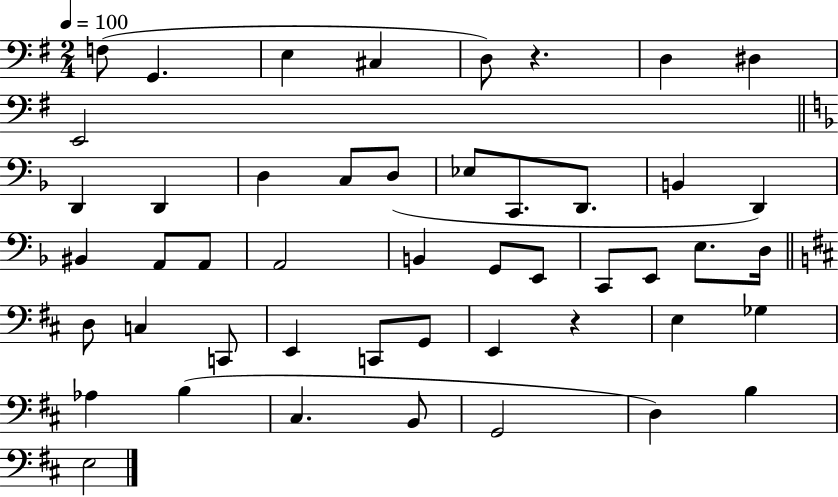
F3/e G2/q. E3/q C#3/q D3/e R/q. D3/q D#3/q E2/h D2/q D2/q D3/q C3/e D3/e Eb3/e C2/e. D2/e. B2/q D2/q B#2/q A2/e A2/e A2/h B2/q G2/e E2/e C2/e E2/e E3/e. D3/s D3/e C3/q C2/e E2/q C2/e G2/e E2/q R/q E3/q Gb3/q Ab3/q B3/q C#3/q. B2/e G2/h D3/q B3/q E3/h